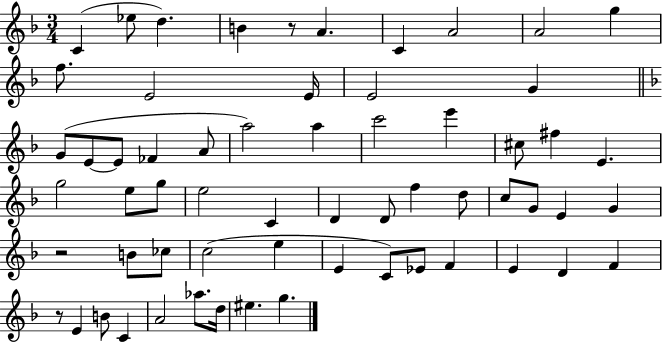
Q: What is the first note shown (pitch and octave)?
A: C4